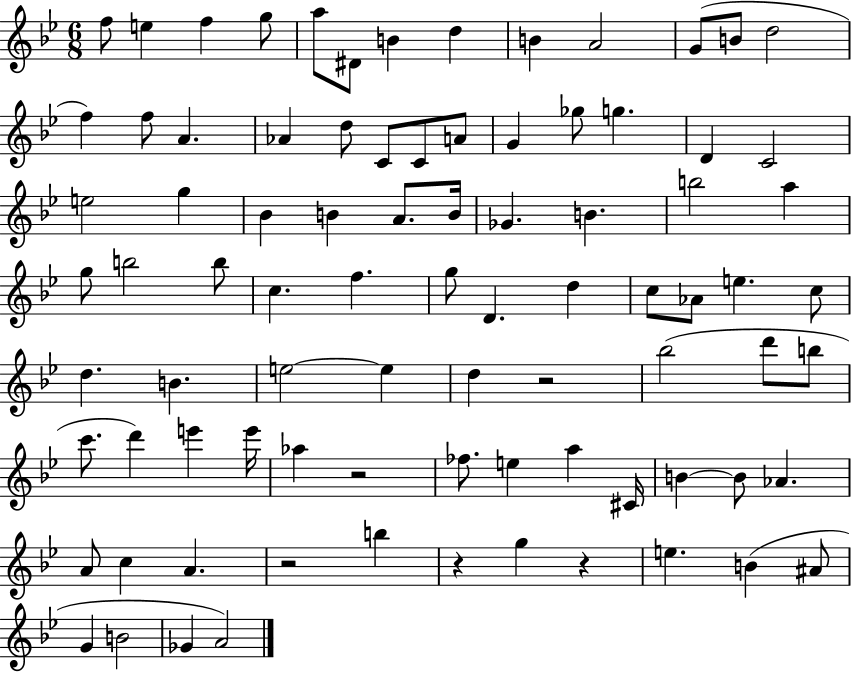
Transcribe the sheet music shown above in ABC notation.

X:1
T:
M:6/8
L:1/8
K:Bb
f =e2 f2 g | a ^D =B2 =d2 | =B2 A4 | (G =B d4 |
f2) f A3 | _A2 d C C =A | G2 _g =g3 | D2 C4 |
=e4 g2 | B2 =B2 A3/2 =B/2 | _G3 =B3 | =b4 a2 |
g =b4 =b | c3 f3 | g D3 d2 | c _A =e3 c |
d3 =B3 | =e4- =e2 | d2 z4 | (b4 d' =b |
c'3/2 d'2) =e'2 =e'/2 | _a2 z4 | _f3/2 =e2 a2 ^C/2 | =B2- =B _A3 |
A c2 A3 | z4 =b2 | z2 g2 z2 | =e3 (=B2 ^A |
G2 =B4 | _G2 A4) |]